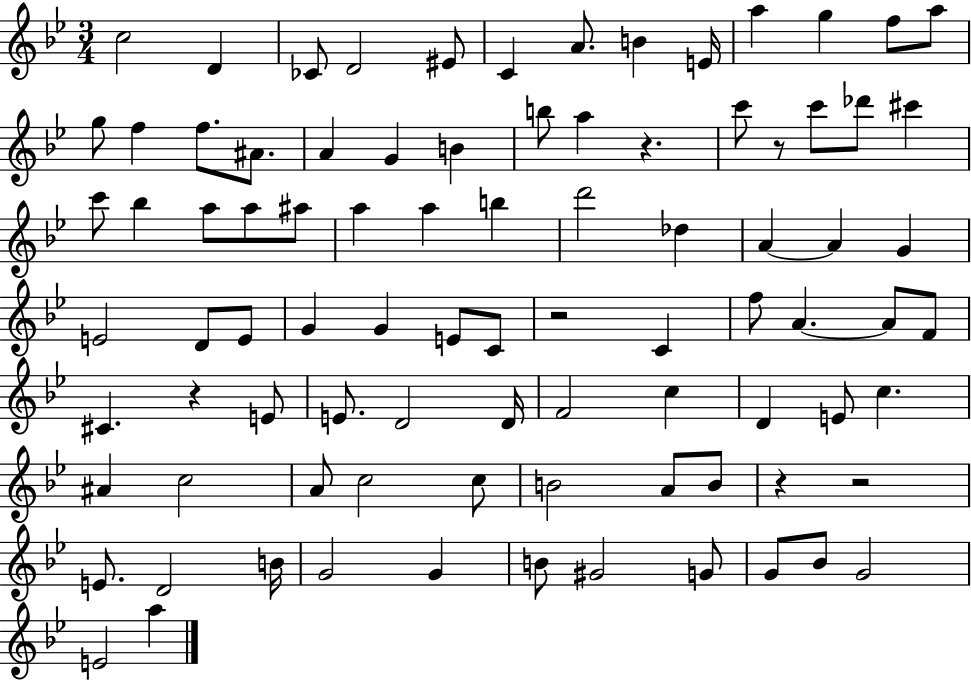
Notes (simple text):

C5/h D4/q Cb4/e D4/h E#4/e C4/q A4/e. B4/q E4/s A5/q G5/q F5/e A5/e G5/e F5/q F5/e. A#4/e. A4/q G4/q B4/q B5/e A5/q R/q. C6/e R/e C6/e Db6/e C#6/q C6/e Bb5/q A5/e A5/e A#5/e A5/q A5/q B5/q D6/h Db5/q A4/q A4/q G4/q E4/h D4/e E4/e G4/q G4/q E4/e C4/e R/h C4/q F5/e A4/q. A4/e F4/e C#4/q. R/q E4/e E4/e. D4/h D4/s F4/h C5/q D4/q E4/e C5/q. A#4/q C5/h A4/e C5/h C5/e B4/h A4/e B4/e R/q R/h E4/e. D4/h B4/s G4/h G4/q B4/e G#4/h G4/e G4/e Bb4/e G4/h E4/h A5/q